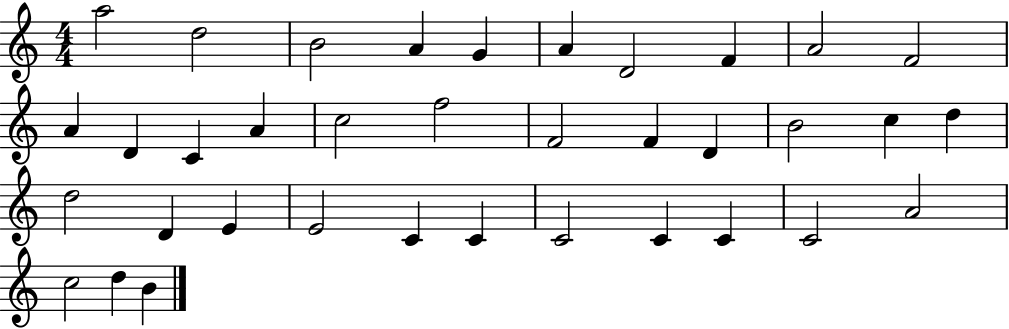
{
  \clef treble
  \numericTimeSignature
  \time 4/4
  \key c \major
  a''2 d''2 | b'2 a'4 g'4 | a'4 d'2 f'4 | a'2 f'2 | \break a'4 d'4 c'4 a'4 | c''2 f''2 | f'2 f'4 d'4 | b'2 c''4 d''4 | \break d''2 d'4 e'4 | e'2 c'4 c'4 | c'2 c'4 c'4 | c'2 a'2 | \break c''2 d''4 b'4 | \bar "|."
}